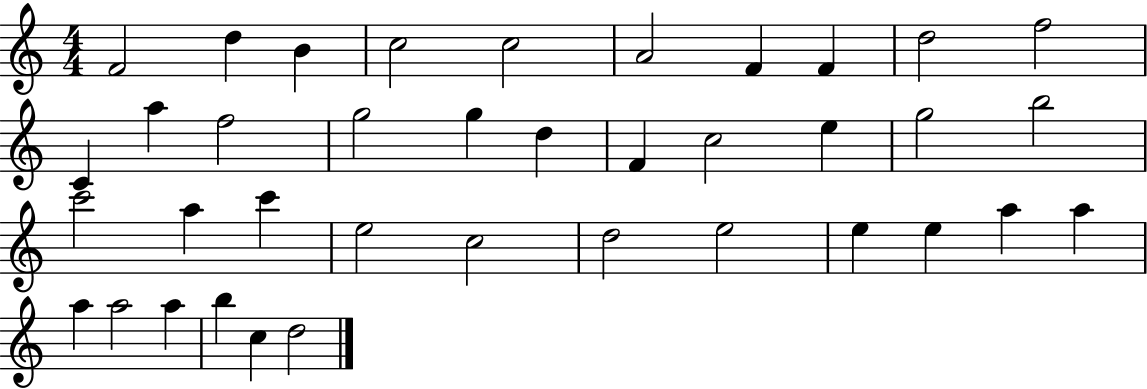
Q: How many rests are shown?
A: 0